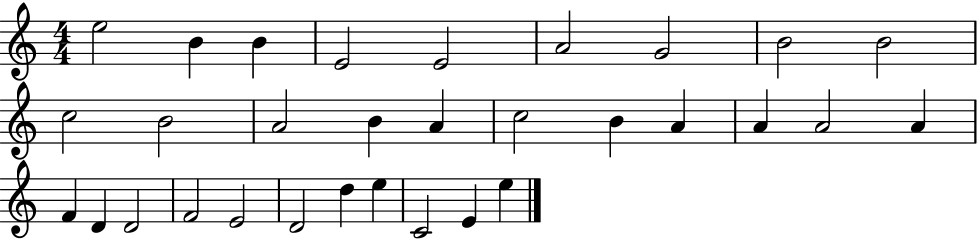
E5/h B4/q B4/q E4/h E4/h A4/h G4/h B4/h B4/h C5/h B4/h A4/h B4/q A4/q C5/h B4/q A4/q A4/q A4/h A4/q F4/q D4/q D4/h F4/h E4/h D4/h D5/q E5/q C4/h E4/q E5/q